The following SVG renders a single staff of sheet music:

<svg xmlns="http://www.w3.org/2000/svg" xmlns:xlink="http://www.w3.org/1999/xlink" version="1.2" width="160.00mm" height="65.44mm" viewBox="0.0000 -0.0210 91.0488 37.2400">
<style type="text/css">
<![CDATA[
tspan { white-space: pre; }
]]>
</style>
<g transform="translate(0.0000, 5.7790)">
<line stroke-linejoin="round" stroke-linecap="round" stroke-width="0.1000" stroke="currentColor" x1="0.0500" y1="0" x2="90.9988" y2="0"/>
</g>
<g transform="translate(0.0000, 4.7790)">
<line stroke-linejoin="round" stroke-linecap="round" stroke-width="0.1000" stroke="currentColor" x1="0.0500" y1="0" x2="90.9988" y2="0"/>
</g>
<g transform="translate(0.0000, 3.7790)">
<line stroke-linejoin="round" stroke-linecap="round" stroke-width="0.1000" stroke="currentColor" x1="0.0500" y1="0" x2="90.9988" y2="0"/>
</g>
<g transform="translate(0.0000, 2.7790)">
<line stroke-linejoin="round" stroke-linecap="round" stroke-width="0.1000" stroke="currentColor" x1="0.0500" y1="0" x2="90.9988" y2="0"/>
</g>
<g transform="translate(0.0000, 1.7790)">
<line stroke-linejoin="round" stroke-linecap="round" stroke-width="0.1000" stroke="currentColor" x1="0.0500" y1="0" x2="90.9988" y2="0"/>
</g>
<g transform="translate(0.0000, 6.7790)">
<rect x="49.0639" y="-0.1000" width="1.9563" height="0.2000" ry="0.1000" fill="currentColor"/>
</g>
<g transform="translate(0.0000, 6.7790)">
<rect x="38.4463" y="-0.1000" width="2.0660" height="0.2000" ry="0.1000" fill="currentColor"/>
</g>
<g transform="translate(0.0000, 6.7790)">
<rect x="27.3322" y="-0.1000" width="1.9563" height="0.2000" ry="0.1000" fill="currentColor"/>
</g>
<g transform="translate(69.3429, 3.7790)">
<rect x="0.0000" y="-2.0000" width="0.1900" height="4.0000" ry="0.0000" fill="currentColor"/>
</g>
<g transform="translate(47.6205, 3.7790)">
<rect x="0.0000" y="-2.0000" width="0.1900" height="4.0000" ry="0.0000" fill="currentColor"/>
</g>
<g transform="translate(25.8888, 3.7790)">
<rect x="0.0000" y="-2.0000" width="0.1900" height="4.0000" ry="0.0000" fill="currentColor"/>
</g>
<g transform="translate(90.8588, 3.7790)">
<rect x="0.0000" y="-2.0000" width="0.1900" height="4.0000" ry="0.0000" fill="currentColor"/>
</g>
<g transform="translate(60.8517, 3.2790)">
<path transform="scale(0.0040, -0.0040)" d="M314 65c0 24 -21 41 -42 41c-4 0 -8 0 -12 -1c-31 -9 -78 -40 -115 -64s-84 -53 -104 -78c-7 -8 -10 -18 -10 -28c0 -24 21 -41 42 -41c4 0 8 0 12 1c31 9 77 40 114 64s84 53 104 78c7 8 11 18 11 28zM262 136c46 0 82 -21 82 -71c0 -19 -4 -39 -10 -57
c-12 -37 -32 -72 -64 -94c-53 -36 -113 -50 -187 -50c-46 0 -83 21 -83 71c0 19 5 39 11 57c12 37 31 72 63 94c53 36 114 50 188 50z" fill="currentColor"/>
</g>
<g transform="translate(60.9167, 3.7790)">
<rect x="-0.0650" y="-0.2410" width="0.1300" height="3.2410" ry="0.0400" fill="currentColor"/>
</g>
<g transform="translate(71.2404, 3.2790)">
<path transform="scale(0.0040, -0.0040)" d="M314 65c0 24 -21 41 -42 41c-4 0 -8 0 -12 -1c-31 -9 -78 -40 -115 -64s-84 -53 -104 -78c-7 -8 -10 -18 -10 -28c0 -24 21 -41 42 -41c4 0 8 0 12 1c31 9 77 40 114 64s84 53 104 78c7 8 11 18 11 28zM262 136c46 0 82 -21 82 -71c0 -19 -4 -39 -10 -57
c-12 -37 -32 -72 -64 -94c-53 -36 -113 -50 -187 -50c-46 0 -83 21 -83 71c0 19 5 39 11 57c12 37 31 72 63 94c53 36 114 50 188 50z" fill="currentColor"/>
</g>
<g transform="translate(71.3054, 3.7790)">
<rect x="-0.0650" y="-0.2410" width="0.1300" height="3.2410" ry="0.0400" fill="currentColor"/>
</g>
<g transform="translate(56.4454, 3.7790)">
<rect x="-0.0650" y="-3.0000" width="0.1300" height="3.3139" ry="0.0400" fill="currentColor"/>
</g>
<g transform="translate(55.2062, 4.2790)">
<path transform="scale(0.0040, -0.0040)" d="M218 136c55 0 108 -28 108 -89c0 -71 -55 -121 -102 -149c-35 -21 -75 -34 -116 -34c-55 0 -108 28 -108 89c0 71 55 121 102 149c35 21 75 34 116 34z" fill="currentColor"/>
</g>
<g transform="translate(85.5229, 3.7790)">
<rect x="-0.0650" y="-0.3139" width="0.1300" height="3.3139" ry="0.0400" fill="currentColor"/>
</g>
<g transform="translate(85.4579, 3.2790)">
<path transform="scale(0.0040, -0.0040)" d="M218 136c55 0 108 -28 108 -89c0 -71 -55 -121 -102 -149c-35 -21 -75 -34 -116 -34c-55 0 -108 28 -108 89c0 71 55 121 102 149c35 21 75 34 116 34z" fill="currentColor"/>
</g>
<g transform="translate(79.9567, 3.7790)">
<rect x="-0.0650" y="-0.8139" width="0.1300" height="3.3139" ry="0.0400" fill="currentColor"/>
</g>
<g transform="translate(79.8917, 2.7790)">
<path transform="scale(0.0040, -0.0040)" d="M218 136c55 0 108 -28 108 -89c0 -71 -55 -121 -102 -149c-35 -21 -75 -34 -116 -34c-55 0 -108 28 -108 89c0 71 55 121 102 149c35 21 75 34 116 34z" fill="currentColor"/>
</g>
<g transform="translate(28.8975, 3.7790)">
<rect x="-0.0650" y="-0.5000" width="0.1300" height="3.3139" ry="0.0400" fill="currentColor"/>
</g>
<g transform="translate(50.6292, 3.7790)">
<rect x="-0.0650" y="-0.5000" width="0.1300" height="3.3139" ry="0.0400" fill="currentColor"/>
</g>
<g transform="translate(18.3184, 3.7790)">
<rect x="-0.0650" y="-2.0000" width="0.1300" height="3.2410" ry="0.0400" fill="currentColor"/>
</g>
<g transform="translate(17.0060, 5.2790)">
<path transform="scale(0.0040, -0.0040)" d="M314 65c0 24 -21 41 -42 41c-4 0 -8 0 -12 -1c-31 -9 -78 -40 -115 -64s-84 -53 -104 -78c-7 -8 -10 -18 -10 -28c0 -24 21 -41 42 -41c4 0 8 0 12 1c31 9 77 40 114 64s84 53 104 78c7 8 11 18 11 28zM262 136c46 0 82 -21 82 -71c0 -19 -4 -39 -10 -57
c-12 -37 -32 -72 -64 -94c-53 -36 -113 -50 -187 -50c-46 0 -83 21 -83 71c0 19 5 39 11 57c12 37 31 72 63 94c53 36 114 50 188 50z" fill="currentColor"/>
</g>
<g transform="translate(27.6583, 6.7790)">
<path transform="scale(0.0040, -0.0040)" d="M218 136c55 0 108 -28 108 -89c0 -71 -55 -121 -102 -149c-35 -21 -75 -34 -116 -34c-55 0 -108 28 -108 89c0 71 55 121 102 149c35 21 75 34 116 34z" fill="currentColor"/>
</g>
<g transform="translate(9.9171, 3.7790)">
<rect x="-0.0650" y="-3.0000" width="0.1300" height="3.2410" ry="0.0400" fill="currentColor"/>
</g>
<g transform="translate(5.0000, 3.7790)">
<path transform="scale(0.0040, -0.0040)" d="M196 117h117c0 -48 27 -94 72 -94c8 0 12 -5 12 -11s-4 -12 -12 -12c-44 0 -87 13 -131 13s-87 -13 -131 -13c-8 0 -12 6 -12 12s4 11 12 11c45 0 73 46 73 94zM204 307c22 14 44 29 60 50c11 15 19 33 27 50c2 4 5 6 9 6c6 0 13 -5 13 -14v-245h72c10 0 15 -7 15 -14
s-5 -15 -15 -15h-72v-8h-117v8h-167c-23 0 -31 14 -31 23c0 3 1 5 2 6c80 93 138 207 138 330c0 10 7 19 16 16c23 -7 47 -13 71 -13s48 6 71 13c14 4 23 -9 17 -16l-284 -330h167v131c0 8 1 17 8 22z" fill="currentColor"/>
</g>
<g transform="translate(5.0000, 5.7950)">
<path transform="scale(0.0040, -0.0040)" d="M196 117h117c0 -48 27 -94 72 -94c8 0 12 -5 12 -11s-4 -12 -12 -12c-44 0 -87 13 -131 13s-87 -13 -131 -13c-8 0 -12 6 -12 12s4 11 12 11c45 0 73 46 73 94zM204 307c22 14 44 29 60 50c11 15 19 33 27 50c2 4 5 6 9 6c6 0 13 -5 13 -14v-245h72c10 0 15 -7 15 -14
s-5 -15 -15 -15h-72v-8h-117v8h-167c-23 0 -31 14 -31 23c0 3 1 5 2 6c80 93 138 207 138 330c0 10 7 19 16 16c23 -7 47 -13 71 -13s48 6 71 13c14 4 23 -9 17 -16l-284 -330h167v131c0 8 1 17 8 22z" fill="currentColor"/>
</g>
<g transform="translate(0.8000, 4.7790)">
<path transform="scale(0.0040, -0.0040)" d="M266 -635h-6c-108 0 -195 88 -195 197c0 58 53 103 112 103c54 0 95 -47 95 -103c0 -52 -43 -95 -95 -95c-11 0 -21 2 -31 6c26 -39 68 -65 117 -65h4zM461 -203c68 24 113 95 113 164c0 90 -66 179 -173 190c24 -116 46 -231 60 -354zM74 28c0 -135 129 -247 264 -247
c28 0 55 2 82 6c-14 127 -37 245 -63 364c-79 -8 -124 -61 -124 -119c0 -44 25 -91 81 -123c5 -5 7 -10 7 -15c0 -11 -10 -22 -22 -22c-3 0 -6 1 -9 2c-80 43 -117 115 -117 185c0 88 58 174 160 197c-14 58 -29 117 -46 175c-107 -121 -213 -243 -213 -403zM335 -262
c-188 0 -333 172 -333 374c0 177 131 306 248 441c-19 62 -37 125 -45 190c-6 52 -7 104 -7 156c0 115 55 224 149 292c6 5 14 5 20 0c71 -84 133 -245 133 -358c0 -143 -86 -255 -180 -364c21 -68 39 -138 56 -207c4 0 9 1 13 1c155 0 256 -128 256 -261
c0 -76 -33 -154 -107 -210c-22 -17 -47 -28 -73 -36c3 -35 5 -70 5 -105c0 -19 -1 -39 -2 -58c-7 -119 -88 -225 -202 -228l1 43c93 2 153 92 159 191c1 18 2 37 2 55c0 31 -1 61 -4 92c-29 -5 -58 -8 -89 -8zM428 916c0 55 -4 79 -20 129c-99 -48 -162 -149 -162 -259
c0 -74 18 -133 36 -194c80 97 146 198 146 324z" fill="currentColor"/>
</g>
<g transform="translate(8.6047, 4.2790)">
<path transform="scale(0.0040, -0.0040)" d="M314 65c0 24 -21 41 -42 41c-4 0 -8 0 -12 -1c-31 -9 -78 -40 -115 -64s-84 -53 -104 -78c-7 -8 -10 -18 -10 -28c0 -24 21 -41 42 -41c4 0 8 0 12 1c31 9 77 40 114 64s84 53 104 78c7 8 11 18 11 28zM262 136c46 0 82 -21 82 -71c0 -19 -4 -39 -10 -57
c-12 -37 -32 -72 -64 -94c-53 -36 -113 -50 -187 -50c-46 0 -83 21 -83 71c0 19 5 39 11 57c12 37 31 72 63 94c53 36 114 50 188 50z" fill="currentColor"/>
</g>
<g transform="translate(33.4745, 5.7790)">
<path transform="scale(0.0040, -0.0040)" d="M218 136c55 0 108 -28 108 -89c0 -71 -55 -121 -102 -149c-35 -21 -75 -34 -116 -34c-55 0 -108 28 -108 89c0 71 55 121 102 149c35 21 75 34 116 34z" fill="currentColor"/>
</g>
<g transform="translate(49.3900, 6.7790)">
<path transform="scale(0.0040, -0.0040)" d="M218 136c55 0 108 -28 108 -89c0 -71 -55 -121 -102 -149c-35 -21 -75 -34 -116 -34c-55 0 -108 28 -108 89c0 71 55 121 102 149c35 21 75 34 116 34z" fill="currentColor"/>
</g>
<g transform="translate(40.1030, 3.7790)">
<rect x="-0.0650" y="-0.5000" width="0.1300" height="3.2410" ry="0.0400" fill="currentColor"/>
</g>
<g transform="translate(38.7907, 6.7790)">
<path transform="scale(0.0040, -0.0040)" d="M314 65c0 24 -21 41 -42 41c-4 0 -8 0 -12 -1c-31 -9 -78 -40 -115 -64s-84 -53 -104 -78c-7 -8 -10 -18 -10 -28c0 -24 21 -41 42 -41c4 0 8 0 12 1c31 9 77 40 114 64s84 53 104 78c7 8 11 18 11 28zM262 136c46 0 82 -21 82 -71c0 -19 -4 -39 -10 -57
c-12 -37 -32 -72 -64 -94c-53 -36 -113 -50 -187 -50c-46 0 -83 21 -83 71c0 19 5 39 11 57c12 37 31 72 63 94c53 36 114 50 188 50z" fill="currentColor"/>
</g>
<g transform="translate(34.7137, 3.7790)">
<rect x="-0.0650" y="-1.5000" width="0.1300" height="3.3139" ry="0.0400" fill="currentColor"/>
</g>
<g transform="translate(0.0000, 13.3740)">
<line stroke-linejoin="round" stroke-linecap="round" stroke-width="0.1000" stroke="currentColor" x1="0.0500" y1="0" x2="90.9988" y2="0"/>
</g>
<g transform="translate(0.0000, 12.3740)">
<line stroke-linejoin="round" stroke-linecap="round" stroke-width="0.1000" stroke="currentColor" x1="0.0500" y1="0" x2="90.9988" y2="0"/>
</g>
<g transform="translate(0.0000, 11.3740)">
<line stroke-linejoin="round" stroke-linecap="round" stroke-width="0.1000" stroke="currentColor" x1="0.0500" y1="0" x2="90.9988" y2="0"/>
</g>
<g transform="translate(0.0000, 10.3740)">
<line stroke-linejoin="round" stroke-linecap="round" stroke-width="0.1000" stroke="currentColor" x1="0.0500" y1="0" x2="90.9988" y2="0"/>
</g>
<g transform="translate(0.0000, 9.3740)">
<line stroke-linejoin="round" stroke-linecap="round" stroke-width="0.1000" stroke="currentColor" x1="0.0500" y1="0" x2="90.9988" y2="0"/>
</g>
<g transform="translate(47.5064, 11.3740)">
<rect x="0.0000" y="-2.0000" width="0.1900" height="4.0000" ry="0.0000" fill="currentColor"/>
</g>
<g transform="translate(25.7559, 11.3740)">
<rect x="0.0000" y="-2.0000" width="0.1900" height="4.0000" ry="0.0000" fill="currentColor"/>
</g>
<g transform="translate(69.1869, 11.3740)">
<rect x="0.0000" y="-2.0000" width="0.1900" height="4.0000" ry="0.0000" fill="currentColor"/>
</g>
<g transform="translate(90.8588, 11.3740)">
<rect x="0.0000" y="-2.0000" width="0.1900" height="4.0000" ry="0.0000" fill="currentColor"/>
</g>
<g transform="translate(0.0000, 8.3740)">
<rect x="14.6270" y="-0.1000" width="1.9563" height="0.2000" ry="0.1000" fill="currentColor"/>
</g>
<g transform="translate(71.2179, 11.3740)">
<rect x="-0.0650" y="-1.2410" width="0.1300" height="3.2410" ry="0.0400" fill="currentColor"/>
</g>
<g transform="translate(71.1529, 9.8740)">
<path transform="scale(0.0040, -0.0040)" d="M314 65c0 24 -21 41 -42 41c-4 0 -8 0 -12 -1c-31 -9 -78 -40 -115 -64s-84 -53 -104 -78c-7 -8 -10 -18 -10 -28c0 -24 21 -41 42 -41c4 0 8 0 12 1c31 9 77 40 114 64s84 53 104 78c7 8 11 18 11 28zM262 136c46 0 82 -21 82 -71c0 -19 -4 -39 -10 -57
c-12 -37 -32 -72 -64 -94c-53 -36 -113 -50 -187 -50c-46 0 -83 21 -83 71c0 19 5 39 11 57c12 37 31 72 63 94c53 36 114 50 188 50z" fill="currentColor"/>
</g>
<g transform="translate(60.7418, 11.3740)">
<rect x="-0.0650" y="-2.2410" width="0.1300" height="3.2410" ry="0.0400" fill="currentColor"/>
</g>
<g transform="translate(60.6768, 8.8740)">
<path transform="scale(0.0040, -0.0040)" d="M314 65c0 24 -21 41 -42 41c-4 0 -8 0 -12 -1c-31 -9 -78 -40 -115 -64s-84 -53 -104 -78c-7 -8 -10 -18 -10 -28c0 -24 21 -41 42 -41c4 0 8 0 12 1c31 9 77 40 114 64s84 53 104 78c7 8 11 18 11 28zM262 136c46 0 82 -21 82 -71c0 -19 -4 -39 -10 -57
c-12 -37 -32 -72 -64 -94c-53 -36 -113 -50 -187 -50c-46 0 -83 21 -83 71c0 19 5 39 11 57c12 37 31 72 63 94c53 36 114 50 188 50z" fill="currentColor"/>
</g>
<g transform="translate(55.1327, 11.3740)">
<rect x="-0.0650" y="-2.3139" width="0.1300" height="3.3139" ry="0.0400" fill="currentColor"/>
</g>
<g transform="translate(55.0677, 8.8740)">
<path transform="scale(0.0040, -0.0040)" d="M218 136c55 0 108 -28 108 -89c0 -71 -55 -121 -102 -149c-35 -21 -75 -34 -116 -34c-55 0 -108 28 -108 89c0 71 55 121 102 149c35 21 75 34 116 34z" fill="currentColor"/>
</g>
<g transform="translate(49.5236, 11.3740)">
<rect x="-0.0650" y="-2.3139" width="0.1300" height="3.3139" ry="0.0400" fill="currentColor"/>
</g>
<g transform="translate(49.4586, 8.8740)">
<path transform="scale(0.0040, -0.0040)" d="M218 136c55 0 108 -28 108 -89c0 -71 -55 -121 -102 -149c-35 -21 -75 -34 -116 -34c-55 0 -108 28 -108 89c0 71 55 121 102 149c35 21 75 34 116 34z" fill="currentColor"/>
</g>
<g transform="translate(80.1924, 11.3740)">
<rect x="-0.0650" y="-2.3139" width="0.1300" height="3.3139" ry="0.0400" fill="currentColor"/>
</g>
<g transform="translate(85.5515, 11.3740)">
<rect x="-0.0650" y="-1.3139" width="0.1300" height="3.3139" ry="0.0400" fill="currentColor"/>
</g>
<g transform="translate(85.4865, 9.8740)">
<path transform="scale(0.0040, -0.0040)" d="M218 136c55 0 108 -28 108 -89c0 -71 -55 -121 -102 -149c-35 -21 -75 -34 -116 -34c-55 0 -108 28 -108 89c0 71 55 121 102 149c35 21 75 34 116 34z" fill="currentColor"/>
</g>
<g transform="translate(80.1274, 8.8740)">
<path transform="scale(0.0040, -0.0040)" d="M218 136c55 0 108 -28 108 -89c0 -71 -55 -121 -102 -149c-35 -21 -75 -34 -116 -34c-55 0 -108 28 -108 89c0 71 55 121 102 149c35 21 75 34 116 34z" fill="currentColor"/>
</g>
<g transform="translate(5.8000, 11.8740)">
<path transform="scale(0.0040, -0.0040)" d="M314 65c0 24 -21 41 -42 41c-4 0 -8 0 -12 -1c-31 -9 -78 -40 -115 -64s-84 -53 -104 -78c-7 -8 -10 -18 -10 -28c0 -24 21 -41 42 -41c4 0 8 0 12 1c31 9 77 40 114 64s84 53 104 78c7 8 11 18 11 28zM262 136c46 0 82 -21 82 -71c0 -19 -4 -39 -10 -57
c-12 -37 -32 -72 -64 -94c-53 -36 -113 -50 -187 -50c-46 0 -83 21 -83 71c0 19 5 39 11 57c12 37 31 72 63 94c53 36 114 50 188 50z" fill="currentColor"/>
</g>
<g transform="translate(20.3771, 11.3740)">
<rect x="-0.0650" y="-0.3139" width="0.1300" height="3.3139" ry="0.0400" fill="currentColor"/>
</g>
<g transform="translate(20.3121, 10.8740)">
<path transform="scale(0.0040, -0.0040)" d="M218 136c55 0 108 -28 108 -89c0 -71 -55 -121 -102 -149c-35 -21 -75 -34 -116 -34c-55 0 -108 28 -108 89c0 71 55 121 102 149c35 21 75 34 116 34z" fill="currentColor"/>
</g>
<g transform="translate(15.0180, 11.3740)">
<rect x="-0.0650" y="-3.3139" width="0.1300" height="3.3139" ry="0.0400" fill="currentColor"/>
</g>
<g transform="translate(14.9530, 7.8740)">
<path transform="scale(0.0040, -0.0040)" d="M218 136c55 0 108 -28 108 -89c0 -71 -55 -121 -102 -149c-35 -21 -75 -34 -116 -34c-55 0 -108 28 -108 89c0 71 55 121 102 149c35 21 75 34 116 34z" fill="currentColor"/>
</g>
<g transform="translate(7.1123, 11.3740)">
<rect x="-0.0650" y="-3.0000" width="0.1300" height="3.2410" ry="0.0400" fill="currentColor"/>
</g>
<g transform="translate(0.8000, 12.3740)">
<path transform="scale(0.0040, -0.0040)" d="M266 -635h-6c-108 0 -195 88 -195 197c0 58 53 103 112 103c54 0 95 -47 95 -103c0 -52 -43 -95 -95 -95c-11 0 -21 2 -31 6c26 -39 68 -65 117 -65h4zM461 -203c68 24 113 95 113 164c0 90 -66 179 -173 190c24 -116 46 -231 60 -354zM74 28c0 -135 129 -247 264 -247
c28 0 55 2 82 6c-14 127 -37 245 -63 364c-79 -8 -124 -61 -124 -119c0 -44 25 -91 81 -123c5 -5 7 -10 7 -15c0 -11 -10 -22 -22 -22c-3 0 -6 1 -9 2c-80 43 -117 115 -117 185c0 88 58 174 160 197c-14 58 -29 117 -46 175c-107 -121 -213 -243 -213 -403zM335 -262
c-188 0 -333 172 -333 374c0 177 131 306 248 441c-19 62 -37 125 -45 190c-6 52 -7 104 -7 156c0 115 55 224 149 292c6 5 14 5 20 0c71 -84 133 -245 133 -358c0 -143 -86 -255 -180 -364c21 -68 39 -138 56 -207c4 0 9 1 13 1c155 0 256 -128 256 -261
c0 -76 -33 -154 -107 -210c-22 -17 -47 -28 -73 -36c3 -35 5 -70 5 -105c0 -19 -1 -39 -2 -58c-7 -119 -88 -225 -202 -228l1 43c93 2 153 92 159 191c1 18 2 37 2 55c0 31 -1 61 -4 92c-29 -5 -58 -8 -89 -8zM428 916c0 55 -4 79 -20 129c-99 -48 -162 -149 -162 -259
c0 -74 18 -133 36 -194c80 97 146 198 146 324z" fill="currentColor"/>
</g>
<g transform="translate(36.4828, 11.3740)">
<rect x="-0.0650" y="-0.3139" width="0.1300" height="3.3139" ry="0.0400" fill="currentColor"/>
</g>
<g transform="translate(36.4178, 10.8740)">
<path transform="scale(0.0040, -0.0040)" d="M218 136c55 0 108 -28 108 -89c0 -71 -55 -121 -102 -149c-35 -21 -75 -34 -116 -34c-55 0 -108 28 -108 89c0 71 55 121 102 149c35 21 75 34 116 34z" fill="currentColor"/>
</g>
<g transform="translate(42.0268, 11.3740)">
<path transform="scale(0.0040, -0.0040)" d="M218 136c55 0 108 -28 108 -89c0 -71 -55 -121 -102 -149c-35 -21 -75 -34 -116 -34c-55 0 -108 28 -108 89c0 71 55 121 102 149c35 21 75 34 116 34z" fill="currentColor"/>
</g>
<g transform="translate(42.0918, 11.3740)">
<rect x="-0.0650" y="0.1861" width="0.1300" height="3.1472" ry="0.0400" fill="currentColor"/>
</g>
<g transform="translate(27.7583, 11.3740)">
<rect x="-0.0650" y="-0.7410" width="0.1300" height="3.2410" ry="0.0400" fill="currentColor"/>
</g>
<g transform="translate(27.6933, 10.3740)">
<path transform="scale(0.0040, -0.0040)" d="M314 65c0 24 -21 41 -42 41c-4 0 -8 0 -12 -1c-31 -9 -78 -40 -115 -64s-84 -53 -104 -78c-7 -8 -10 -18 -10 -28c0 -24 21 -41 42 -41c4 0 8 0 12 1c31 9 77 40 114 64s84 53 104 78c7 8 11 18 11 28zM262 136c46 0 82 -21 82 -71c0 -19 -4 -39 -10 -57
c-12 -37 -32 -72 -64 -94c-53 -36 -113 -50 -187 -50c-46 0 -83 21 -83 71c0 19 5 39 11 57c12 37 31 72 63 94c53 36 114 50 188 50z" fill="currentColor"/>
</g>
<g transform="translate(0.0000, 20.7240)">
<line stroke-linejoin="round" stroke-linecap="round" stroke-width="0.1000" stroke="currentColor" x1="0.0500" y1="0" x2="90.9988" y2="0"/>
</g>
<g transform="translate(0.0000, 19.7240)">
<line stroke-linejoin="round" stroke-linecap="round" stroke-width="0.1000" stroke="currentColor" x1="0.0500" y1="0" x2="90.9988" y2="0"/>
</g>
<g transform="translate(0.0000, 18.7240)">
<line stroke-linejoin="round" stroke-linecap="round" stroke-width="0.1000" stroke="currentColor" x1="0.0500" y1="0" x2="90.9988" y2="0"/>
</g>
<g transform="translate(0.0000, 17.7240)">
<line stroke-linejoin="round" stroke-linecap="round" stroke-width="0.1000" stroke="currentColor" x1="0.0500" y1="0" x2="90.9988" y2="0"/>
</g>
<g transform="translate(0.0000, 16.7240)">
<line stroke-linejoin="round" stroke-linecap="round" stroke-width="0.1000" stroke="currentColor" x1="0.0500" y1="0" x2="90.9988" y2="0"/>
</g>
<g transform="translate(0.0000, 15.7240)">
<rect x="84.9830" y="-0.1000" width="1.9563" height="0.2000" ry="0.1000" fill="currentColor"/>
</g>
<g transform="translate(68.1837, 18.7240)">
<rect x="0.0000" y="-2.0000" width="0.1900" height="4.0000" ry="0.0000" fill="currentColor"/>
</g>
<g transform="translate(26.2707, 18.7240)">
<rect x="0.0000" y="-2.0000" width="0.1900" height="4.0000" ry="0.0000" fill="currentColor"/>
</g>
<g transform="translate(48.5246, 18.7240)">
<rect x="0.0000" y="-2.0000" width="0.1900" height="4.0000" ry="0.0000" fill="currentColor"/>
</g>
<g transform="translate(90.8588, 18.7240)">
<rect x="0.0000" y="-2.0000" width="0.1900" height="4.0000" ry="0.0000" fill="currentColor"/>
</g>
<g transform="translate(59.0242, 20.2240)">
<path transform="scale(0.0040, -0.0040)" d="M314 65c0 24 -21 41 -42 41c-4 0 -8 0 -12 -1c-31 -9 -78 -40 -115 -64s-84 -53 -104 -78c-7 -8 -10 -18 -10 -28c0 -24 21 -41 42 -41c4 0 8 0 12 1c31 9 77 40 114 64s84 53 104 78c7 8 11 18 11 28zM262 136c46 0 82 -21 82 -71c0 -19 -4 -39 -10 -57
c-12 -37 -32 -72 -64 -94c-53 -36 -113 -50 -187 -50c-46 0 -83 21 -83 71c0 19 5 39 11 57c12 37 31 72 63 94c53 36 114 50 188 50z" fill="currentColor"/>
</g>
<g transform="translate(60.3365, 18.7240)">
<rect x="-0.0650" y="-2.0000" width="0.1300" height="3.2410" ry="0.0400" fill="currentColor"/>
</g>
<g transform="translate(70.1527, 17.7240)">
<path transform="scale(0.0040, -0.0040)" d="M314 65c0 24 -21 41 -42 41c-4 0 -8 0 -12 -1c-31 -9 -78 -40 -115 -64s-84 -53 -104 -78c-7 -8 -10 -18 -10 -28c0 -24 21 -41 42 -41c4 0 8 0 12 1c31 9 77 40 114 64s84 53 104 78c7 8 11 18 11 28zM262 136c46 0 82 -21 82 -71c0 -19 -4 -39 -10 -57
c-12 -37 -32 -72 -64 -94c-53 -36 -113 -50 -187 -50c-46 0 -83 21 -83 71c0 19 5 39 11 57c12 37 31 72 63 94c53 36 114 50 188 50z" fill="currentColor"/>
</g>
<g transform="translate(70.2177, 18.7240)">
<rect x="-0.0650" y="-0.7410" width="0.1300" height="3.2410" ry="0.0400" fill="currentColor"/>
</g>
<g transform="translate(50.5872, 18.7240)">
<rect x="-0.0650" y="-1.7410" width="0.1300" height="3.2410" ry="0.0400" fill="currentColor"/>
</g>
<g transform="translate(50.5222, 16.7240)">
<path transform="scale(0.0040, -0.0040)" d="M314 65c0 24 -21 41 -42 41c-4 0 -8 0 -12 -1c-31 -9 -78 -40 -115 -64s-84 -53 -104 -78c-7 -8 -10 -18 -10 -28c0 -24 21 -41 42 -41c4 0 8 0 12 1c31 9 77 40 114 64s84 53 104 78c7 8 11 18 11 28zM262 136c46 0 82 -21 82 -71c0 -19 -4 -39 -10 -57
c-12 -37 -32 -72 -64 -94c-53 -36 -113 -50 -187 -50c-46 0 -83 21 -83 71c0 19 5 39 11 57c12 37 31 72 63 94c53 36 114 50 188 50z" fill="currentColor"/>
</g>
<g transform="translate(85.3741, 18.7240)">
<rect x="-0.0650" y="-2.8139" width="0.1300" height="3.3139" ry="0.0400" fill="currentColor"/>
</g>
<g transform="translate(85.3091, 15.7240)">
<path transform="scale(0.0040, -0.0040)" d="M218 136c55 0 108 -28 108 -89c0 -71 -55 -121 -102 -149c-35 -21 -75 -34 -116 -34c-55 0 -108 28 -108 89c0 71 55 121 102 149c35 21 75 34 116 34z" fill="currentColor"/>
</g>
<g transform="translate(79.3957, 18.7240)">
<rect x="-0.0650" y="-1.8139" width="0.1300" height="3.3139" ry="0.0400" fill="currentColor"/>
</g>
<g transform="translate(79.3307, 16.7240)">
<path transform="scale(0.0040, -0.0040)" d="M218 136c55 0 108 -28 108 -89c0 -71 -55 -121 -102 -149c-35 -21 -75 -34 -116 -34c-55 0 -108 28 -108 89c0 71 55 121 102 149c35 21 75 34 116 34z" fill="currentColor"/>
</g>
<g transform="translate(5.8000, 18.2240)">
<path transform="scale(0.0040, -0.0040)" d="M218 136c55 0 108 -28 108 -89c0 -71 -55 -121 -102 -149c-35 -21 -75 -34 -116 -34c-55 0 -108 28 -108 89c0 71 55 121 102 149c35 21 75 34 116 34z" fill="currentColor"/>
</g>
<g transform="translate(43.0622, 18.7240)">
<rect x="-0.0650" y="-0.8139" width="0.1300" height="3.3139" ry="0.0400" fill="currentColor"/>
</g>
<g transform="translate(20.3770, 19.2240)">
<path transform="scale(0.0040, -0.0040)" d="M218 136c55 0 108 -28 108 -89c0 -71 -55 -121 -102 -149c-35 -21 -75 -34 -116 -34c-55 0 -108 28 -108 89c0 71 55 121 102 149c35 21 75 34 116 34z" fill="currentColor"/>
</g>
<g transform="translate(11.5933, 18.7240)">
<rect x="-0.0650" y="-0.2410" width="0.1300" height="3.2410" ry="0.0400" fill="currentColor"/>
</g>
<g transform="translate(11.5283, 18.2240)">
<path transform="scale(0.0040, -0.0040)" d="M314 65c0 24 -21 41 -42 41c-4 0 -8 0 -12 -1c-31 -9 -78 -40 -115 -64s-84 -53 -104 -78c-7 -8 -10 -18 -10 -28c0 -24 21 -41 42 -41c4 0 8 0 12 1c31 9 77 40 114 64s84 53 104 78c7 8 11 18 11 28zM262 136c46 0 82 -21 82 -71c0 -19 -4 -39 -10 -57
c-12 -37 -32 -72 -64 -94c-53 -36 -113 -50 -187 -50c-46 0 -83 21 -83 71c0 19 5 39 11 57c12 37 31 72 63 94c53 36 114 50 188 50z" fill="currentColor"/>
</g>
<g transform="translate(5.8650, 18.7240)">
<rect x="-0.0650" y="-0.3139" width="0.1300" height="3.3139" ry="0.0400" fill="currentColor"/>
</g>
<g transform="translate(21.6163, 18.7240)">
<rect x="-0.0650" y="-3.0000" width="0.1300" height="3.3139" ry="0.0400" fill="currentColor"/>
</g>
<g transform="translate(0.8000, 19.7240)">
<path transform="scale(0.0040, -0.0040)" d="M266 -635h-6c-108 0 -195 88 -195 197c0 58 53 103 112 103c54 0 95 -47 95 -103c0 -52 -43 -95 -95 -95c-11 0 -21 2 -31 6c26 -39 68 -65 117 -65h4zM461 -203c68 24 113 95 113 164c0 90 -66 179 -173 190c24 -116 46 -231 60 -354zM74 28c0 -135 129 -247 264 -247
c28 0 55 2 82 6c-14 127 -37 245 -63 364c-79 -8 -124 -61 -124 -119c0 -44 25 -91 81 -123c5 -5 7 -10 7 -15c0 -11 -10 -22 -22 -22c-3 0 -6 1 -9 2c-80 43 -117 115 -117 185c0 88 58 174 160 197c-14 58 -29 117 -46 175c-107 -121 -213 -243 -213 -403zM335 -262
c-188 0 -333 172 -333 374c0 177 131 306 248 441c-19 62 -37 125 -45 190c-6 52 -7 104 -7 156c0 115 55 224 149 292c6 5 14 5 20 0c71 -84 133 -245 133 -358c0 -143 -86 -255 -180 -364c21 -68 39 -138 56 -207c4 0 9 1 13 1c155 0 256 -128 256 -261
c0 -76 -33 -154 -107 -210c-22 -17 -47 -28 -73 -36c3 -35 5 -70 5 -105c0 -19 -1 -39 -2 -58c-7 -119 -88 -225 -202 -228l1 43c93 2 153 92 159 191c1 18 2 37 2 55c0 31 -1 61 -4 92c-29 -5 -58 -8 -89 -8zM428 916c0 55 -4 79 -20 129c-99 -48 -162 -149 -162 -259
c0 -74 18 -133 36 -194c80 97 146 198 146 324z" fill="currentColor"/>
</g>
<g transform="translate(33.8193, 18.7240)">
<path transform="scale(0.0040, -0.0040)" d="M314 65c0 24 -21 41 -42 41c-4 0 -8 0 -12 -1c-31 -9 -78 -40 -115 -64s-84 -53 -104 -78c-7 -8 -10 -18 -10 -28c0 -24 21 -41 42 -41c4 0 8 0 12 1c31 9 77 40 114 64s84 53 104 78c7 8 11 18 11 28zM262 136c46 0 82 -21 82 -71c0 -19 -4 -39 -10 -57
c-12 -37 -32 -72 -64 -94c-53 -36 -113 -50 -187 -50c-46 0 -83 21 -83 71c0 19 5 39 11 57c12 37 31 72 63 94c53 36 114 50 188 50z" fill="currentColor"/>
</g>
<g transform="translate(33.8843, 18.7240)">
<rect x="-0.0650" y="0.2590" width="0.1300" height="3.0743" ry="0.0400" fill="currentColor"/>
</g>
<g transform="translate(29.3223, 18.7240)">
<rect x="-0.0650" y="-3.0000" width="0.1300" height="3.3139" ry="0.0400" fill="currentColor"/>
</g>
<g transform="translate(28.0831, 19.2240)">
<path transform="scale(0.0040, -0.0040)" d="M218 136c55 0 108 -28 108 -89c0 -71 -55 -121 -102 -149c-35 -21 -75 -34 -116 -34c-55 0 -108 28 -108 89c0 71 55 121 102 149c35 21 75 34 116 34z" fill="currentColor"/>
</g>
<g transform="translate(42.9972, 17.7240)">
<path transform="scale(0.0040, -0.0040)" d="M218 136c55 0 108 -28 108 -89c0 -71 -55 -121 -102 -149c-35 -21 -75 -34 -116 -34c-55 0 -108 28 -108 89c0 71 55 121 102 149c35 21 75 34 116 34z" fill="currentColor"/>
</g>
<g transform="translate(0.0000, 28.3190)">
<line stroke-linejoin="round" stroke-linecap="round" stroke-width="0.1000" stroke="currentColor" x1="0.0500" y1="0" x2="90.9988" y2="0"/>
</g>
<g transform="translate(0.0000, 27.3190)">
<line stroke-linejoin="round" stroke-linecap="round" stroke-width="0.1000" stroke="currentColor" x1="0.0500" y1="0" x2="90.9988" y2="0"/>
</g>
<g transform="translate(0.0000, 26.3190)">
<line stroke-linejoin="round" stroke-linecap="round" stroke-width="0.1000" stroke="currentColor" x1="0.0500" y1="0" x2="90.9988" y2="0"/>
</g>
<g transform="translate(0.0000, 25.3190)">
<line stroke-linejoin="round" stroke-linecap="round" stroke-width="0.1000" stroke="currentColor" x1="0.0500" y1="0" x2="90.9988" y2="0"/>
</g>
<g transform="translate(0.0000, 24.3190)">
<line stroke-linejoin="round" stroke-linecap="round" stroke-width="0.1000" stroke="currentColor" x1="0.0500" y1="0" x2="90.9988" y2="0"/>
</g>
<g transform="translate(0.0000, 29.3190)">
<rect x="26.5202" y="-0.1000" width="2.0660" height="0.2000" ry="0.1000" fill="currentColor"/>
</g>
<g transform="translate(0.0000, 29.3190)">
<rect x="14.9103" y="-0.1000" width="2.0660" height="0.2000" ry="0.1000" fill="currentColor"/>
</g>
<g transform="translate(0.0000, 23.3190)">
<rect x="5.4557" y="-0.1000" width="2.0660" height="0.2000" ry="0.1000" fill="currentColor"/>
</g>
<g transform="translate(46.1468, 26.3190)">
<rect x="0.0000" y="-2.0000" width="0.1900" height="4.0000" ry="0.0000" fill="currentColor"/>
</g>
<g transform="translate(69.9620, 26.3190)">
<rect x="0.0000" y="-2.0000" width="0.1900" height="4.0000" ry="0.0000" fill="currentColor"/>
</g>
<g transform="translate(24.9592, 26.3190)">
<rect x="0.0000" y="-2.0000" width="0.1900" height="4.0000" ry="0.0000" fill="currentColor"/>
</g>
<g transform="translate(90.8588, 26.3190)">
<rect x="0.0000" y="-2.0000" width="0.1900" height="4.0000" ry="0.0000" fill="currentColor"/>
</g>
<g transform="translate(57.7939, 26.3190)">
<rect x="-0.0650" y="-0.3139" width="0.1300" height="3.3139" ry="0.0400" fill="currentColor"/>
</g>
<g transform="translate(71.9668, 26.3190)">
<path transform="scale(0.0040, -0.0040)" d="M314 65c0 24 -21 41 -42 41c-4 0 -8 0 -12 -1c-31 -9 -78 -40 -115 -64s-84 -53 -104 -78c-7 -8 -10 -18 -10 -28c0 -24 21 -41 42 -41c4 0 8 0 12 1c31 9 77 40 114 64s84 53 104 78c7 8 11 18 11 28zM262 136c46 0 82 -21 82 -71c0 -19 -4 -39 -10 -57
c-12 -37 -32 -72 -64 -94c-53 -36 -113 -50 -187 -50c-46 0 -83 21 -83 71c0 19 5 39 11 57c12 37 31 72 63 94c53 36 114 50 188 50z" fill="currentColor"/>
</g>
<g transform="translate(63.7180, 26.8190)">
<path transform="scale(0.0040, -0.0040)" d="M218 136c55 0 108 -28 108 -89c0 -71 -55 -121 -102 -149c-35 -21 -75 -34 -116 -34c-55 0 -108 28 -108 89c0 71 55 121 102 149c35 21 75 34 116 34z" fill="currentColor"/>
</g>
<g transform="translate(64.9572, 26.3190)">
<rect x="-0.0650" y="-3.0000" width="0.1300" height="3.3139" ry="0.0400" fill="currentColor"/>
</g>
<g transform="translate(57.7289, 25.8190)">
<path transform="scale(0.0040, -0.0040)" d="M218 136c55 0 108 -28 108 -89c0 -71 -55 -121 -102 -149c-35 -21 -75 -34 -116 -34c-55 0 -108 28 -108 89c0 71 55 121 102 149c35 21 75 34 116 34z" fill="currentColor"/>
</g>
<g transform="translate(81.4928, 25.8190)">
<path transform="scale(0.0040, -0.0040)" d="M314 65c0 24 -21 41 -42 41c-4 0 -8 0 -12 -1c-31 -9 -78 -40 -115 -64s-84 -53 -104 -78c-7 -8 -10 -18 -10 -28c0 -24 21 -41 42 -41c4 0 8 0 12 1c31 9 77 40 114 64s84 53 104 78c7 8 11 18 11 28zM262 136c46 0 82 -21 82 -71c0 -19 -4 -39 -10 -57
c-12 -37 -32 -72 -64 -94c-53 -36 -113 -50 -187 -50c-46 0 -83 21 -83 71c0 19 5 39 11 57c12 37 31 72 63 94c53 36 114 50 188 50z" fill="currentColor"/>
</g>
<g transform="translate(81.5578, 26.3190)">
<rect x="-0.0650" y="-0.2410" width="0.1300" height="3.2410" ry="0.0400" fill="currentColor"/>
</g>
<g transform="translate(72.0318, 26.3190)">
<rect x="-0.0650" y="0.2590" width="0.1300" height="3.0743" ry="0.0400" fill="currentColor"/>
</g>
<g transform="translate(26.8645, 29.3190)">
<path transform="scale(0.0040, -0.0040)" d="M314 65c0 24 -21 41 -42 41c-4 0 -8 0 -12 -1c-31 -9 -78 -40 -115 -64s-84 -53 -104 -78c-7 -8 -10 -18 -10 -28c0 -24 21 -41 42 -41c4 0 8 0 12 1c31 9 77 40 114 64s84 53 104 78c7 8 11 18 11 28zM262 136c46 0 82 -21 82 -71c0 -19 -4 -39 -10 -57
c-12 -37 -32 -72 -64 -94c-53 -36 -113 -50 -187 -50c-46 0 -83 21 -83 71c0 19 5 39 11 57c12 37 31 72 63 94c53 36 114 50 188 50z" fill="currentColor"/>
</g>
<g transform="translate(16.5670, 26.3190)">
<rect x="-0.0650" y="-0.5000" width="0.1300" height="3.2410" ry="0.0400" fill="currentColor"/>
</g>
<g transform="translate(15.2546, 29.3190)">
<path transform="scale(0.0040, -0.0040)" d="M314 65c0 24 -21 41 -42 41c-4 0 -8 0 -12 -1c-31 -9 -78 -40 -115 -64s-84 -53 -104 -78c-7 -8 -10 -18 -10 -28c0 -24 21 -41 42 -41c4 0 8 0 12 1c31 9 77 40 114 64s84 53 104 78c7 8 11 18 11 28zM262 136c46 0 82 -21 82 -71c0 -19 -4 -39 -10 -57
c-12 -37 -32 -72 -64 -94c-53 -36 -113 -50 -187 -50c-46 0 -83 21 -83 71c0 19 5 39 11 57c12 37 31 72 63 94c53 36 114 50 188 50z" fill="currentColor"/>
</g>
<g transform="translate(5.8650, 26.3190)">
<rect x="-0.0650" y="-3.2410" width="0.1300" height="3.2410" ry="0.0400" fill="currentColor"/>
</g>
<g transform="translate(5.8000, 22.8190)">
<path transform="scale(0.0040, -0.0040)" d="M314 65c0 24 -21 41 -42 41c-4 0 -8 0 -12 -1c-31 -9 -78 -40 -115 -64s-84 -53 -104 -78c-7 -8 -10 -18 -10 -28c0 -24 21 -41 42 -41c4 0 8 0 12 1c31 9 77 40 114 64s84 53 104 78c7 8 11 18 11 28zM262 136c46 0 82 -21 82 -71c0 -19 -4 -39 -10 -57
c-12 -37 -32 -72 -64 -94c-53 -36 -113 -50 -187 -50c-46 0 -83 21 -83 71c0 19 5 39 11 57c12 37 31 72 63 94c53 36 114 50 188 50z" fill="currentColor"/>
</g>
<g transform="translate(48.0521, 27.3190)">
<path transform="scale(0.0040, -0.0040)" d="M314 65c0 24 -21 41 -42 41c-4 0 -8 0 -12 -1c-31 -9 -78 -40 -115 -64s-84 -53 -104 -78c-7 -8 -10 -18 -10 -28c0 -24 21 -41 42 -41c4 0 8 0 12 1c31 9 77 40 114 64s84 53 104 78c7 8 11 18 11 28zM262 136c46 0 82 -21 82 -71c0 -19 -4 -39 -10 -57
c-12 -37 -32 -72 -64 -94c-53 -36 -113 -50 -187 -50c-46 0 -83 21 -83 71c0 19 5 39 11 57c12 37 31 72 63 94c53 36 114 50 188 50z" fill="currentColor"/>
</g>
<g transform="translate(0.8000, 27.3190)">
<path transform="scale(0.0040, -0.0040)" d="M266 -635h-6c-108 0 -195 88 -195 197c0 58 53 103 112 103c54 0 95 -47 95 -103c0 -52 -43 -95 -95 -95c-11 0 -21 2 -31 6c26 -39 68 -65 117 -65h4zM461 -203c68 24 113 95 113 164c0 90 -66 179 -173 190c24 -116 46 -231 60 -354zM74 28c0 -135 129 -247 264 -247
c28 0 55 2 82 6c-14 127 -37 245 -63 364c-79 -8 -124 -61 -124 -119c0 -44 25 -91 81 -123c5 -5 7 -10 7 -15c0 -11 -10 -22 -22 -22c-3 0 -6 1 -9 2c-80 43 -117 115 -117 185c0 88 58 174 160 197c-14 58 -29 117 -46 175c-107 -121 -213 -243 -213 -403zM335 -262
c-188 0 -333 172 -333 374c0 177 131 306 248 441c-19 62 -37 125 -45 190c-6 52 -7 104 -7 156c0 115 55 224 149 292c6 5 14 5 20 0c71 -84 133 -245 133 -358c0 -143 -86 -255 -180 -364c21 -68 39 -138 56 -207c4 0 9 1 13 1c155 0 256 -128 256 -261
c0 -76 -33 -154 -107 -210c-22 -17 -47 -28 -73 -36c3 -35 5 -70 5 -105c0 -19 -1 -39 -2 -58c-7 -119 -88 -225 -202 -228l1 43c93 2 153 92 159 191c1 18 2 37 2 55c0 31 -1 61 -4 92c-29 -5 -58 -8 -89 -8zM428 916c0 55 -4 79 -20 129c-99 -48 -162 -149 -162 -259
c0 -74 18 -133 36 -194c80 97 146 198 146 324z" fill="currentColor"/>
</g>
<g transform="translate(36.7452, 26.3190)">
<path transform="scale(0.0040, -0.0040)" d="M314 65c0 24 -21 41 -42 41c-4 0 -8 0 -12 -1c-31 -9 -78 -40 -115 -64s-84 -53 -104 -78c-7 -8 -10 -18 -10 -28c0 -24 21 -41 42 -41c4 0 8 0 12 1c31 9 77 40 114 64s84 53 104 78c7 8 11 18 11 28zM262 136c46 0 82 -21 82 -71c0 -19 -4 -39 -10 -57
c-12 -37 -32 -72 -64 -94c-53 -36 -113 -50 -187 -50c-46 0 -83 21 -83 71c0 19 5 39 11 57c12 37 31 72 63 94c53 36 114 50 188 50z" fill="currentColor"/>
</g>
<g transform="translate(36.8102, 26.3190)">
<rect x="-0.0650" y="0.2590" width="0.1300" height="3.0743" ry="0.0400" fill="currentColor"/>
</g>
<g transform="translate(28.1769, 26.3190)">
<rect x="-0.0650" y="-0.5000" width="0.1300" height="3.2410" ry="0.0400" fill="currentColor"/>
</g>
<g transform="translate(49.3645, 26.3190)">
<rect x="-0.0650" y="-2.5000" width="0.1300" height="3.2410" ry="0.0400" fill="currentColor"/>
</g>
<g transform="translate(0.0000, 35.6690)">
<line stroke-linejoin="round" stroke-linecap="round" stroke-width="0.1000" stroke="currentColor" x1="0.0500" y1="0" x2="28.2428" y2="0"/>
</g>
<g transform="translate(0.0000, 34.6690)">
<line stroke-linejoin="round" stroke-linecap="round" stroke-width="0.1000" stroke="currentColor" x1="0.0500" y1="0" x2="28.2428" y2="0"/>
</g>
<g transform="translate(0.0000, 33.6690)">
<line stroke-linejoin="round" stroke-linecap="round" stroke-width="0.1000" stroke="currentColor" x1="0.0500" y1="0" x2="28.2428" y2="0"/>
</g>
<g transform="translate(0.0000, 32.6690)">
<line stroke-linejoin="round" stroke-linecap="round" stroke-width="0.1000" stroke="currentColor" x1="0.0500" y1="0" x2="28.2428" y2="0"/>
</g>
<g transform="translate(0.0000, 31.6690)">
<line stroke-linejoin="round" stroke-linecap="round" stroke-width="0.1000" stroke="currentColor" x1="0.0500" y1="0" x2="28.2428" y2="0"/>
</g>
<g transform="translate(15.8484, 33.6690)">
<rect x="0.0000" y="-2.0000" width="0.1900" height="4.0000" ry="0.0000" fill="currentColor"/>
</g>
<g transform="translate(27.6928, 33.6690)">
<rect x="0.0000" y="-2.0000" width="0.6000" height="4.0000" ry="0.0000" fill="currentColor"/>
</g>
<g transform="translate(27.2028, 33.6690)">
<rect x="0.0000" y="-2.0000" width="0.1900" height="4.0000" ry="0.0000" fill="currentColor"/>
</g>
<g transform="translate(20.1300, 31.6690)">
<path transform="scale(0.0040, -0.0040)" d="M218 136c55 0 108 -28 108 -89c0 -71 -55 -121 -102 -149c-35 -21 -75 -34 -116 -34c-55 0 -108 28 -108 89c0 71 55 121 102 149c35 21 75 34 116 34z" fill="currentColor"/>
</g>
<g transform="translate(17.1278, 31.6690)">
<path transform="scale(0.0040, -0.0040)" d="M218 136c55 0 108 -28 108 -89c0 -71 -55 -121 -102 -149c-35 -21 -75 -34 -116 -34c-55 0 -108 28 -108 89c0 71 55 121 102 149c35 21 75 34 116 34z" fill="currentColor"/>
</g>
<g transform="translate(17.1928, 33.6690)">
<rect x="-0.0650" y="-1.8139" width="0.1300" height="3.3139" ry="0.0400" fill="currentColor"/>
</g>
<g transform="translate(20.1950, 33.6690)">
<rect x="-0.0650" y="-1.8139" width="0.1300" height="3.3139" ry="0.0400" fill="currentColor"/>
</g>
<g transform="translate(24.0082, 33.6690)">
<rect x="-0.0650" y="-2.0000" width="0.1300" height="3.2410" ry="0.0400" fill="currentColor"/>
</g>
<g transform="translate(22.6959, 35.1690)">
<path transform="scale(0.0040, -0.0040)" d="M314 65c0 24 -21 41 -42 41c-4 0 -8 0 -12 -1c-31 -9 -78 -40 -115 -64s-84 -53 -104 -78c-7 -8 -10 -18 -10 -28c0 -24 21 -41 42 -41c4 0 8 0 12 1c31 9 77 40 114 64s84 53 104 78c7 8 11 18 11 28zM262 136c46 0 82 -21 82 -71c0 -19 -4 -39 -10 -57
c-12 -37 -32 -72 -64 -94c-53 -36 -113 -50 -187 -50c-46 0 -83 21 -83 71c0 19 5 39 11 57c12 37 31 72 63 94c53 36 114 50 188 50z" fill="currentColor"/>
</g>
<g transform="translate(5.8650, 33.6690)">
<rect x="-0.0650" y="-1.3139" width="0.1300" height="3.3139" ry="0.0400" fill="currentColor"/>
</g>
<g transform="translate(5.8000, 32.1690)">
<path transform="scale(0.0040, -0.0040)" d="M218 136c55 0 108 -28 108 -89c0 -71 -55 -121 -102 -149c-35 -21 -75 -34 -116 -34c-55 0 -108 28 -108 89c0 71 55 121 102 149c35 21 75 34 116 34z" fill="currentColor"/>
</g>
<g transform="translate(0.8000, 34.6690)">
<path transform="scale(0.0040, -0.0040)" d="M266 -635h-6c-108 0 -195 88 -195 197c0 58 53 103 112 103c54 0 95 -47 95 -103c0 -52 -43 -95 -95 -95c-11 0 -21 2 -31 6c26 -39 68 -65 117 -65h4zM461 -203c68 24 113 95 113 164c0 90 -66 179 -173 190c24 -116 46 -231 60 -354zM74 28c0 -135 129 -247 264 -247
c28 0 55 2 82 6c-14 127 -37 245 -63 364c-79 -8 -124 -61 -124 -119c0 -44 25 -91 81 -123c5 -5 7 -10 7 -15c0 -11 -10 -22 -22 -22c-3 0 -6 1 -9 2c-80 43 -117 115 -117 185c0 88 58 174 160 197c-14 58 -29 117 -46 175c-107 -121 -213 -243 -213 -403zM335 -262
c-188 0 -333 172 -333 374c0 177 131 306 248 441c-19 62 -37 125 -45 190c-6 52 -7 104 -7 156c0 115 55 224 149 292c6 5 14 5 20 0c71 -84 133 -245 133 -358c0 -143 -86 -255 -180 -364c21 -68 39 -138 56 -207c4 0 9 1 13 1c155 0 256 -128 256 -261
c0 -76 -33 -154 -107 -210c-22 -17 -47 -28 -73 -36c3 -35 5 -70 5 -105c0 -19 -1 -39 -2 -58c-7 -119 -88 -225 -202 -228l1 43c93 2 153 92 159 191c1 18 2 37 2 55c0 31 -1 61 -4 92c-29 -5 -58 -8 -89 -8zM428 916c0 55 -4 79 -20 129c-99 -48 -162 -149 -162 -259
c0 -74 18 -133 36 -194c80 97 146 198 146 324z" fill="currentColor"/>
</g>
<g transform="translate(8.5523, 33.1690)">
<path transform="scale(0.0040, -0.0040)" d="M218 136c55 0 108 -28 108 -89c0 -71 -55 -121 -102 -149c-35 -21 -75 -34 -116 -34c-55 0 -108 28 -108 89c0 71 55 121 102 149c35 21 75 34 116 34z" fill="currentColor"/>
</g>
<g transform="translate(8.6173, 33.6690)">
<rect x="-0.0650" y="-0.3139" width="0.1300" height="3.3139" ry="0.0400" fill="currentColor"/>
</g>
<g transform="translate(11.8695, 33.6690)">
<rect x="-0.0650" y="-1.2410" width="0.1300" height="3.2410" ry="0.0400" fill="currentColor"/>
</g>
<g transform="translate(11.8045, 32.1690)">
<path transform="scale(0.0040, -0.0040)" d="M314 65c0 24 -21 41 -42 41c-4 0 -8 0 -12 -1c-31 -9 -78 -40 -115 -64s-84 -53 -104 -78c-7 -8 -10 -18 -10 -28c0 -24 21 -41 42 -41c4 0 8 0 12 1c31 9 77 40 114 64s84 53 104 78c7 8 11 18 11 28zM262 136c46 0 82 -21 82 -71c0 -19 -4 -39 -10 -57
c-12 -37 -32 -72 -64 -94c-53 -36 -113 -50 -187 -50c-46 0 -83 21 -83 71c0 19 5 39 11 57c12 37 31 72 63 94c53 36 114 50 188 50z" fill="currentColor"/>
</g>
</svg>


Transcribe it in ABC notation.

X:1
T:
M:4/4
L:1/8
K:C
A4 F4 | C2 E2 C4 | C2 A2 c4 | c4 d2 c2 |
A4 b2 c2 | d4 c2 B2 | g2 g2 g4 | e4 g2 e2 |
c2 c4 A2 | A2 B4 d2 | f4 F4 | d4 f2 a2 |
b4 C4 | C4 B4 | G4 c2 A2 | B4 c4 |
e2 c2 e4 | f2 f2 F4 |]